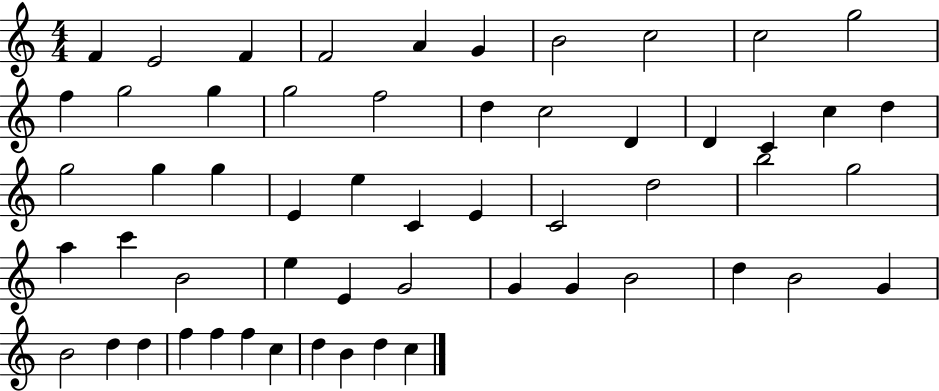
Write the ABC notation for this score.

X:1
T:
M:4/4
L:1/8
K:C
F2 E4 F2 | F4 A2 G2 | B4 c4 | c4 g4 |
f2 g4 g2 | g4 f4 | d2 c4 D2 | D2 C2 c2 d2 |
g4 g2 g2 | E2 e2 C2 E2 | C4 d4 | b4 g4 |
a2 c'2 B4 | e2 E2 G4 | G2 G2 B4 | d2 B4 G2 |
B4 d2 d2 | f2 f2 f2 c2 | d2 B2 d2 c2 |]